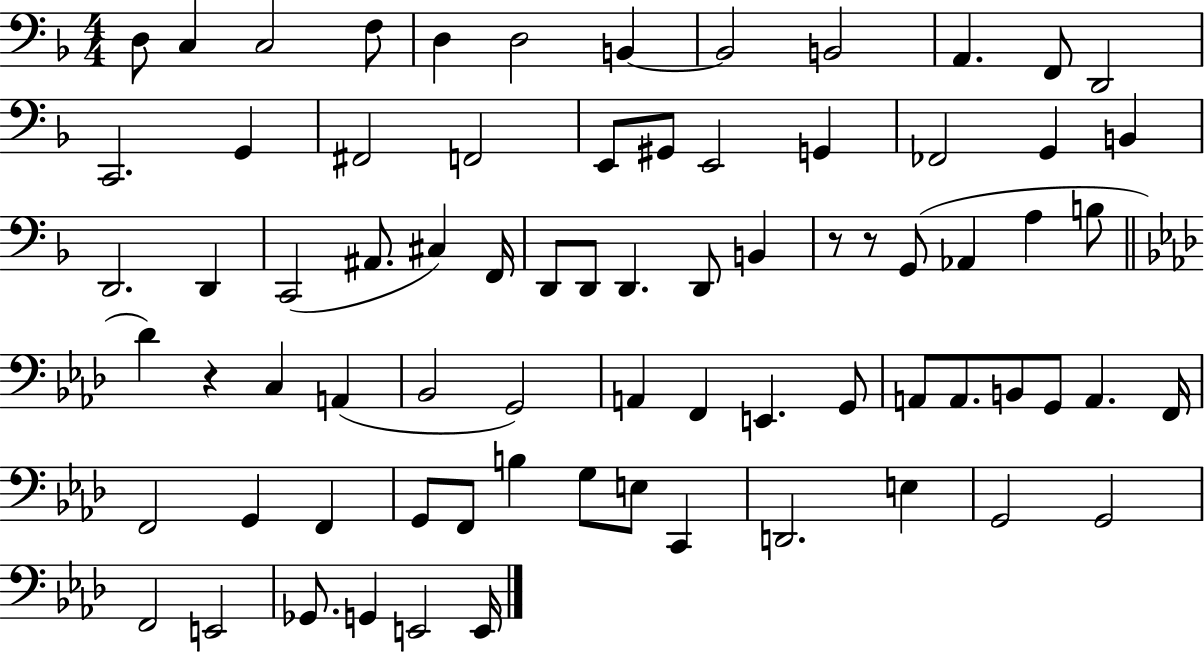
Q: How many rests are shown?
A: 3